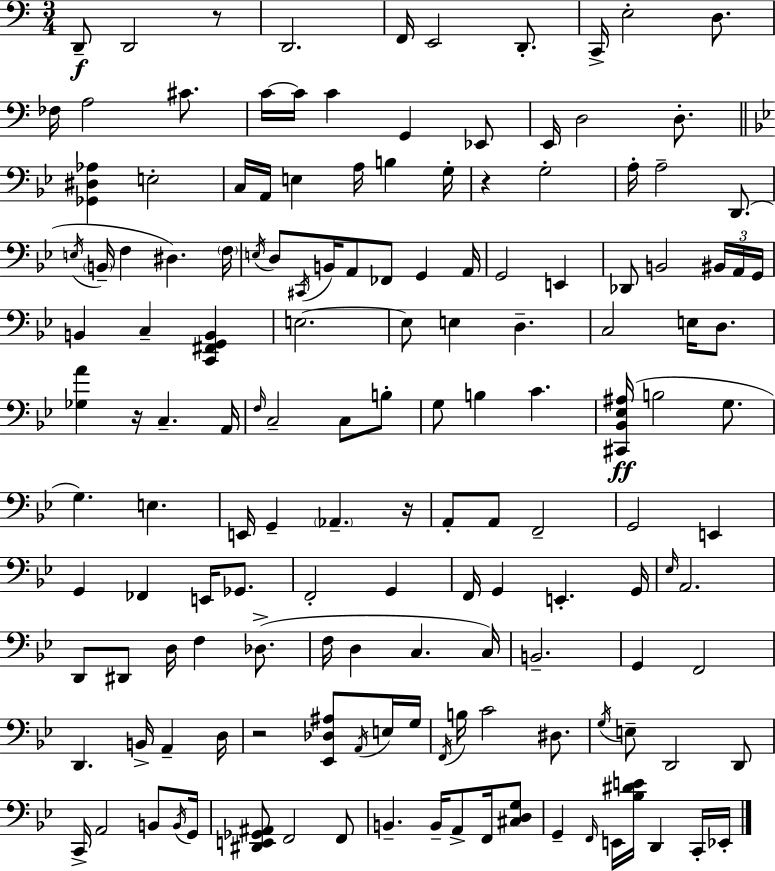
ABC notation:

X:1
T:
M:3/4
L:1/8
K:Am clef=bass
!f!!tenuto!D,, D,,4 z | D,,6 | F,,/2 E,,4 .D,,3/2 | !accent!C,,/2 .E,4 D,3/2 |
_F,/2 A,4 ^C3/2 | C/2- C/2 C2 G,,2 _E,, | E,,/2 D,4 .D,3/2 ||
K:Gm clef=bass
[_G,,^D,_A,]2 .=E,4 | C,/2 A,,/2 =E,2 A,/2 =B,2 .G,/2 | z2 .G,4 | .A,/2 !tenuto!A,4 (D,,3/2 |
{/=E,/2} !tenuto!=B,,/2 F,2 ^D,3) F,/2 | {/=E,/2} D, {/^C,,/2} =B,,/2 A,, _F,, G,,2 A,,/2 | G,,4 =E,,2 | _D,, =B,,4 (3^B,,/2 A,,/2 G,,/2 |
=B,,2 !tenuto!C,2 [C,,^F,,G,,=B,,]2 | =E,6- | =E, =E,2 !tenuto!D,3 | C,4 =E,/2 D,3/2 |
[_G,A]2 z/2 !tenuto!C,3 A,,/2 | {F,/2} !tenuto!C,4 C, .=B, | G, =B,2 C3 | (!ff![^C,,B,,E,^A,]/2 =B,4 G,3/2 |
G,3) =E,3 | =E,,/2 !tenuto!G,,2 !tenuto!_A,,3 z/2 | .A,, A,, !tenuto!F,,4 | G,,4 =E,,2 |
G,,2 _F,,2 =E,,/2 _G,,3/2 | .F,,4 G,,2 | F,,/2 G,,2 .=E,,3 G,,/2 | {E,/2} A,,6 |
D,, ^D,, =D,/2 F,2 (!accent!_D,3/2 | F,/2 D,2 C,3 C,/2) | !tenuto!=B,,6 | G,,2 F,,4 |
D,,3 !accent!=B,,/2 !tenuto!A,,2 D,/2 | z4 [E,,_D,^A,] {/=A,,/2} =E,/2 G,/2 | {/F,,/2} =B,/2 C4 ^D,3/2 | {/G,/2} !tenuto!=E, D,,4 D,, |
!accent!C,,/2 A,,4 =B,, {/=B,,/2} G,,/2 | [^D,,=E,,_G,,^A,,] F,,4 F,, | !tenuto!=B,,3 !tenuto!=B,,/2 !accent!A,, F,,/2 [^C,D,G,] | !tenuto!G,,2 {F,,/2} =E,,/2 [B,^D=E]/2 =D,,2 .C,,/2 ._E,,/2 |]